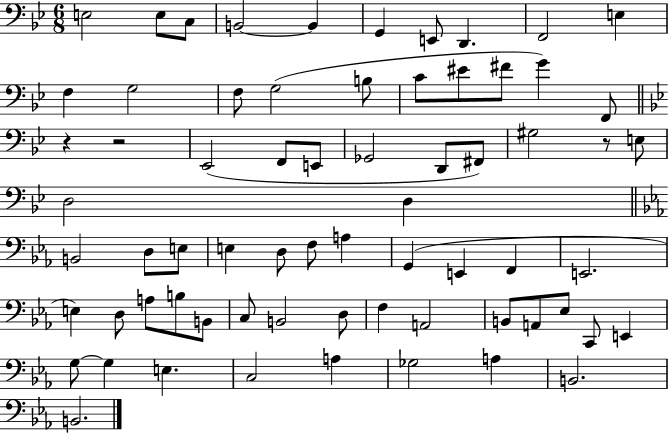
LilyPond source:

{
  \clef bass
  \numericTimeSignature
  \time 6/8
  \key bes \major
  e2 e8 c8 | b,2~ b,4 | g,4 e,8 d,4. | f,2 e4 | \break f4 g2 | f8 g2( b8 | c'8 eis'8 fis'8 g'4) f,8 | \bar "||" \break \key bes \major r4 r2 | ees,2( f,8 e,8 | ges,2 d,8 fis,8) | gis2 r8 e8 | \break d2 d4 | \bar "||" \break \key c \minor b,2 d8 e8 | e4 d8 f8 a4 | g,4( e,4 f,4 | e,2. | \break e4) d8 a8 b8 b,8 | c8 b,2 d8 | f4 a,2 | b,8 a,8 ees8 c,8 e,4 | \break g8~ g4 e4. | c2 a4 | ges2 a4 | b,2. | \break b,2. | \bar "|."
}